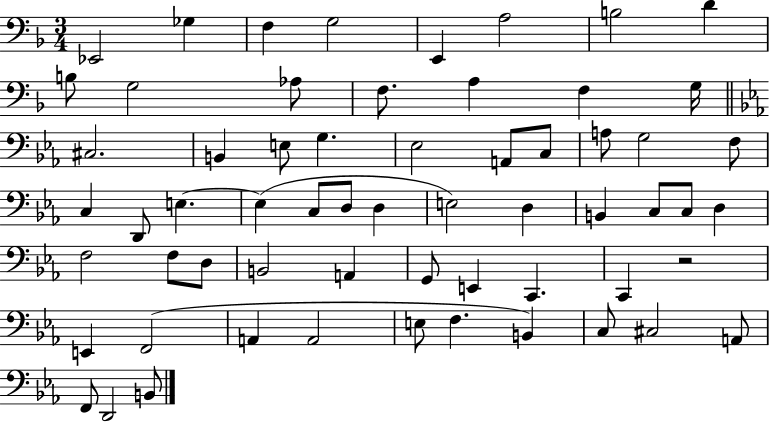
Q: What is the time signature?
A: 3/4